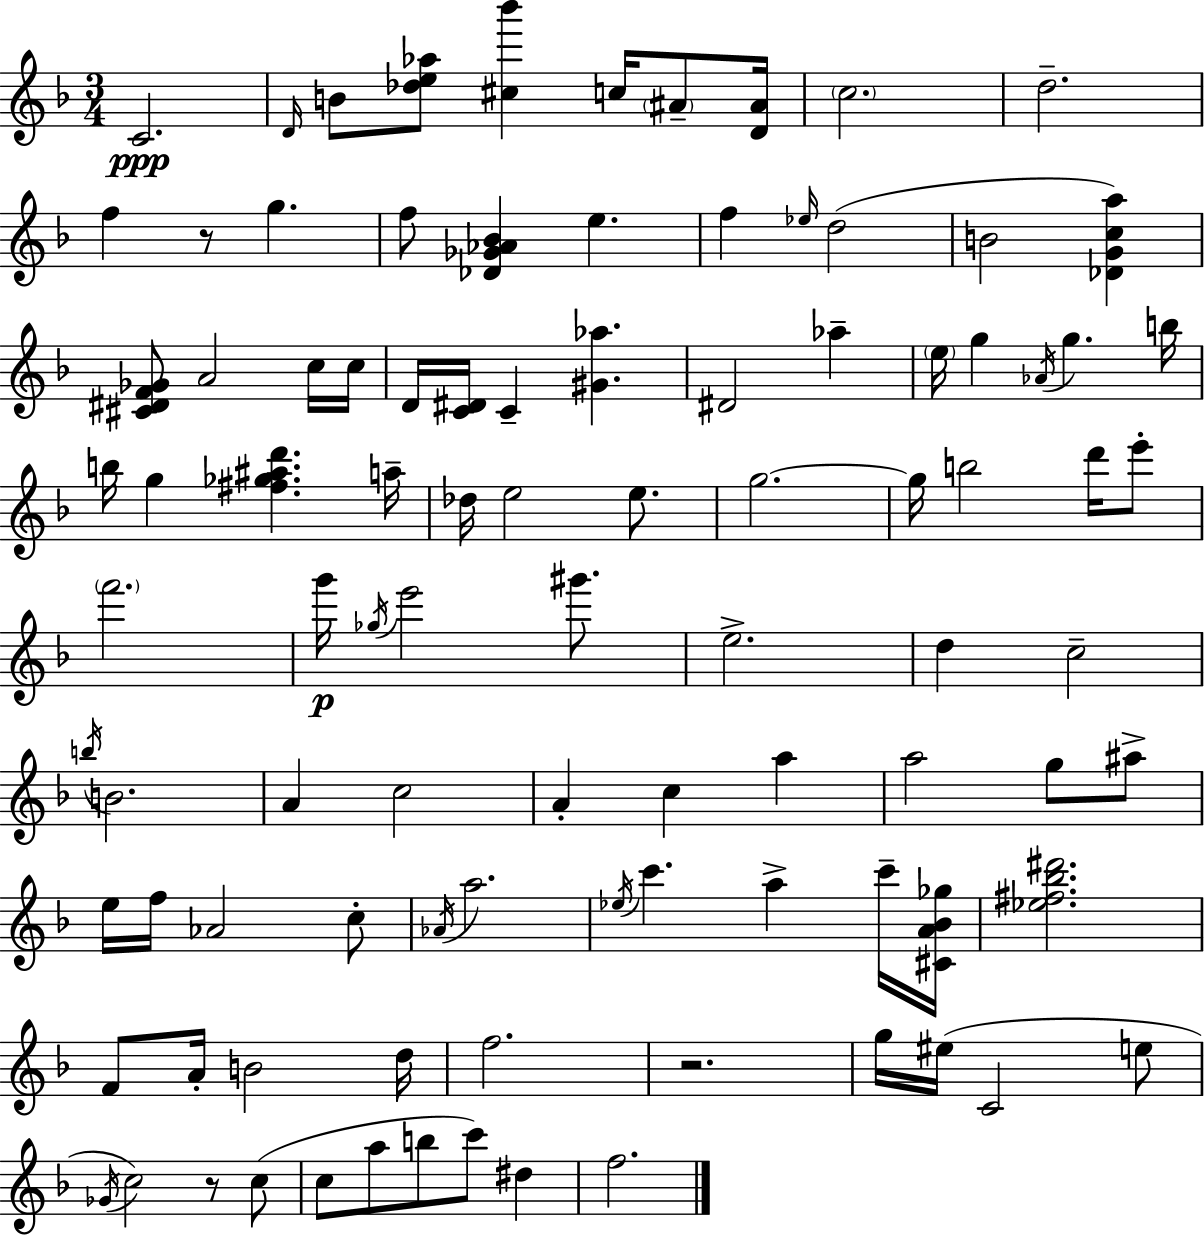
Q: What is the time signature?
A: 3/4